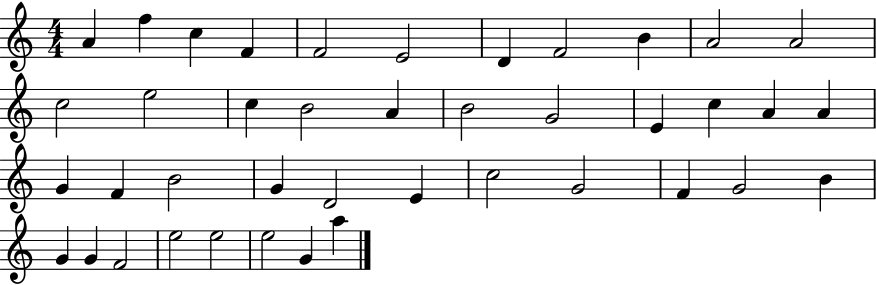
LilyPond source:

{
  \clef treble
  \numericTimeSignature
  \time 4/4
  \key c \major
  a'4 f''4 c''4 f'4 | f'2 e'2 | d'4 f'2 b'4 | a'2 a'2 | \break c''2 e''2 | c''4 b'2 a'4 | b'2 g'2 | e'4 c''4 a'4 a'4 | \break g'4 f'4 b'2 | g'4 d'2 e'4 | c''2 g'2 | f'4 g'2 b'4 | \break g'4 g'4 f'2 | e''2 e''2 | e''2 g'4 a''4 | \bar "|."
}